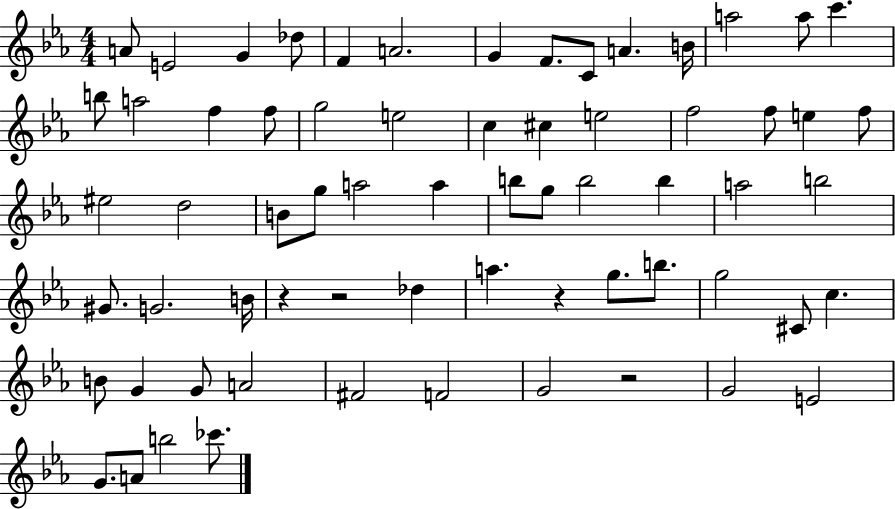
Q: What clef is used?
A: treble